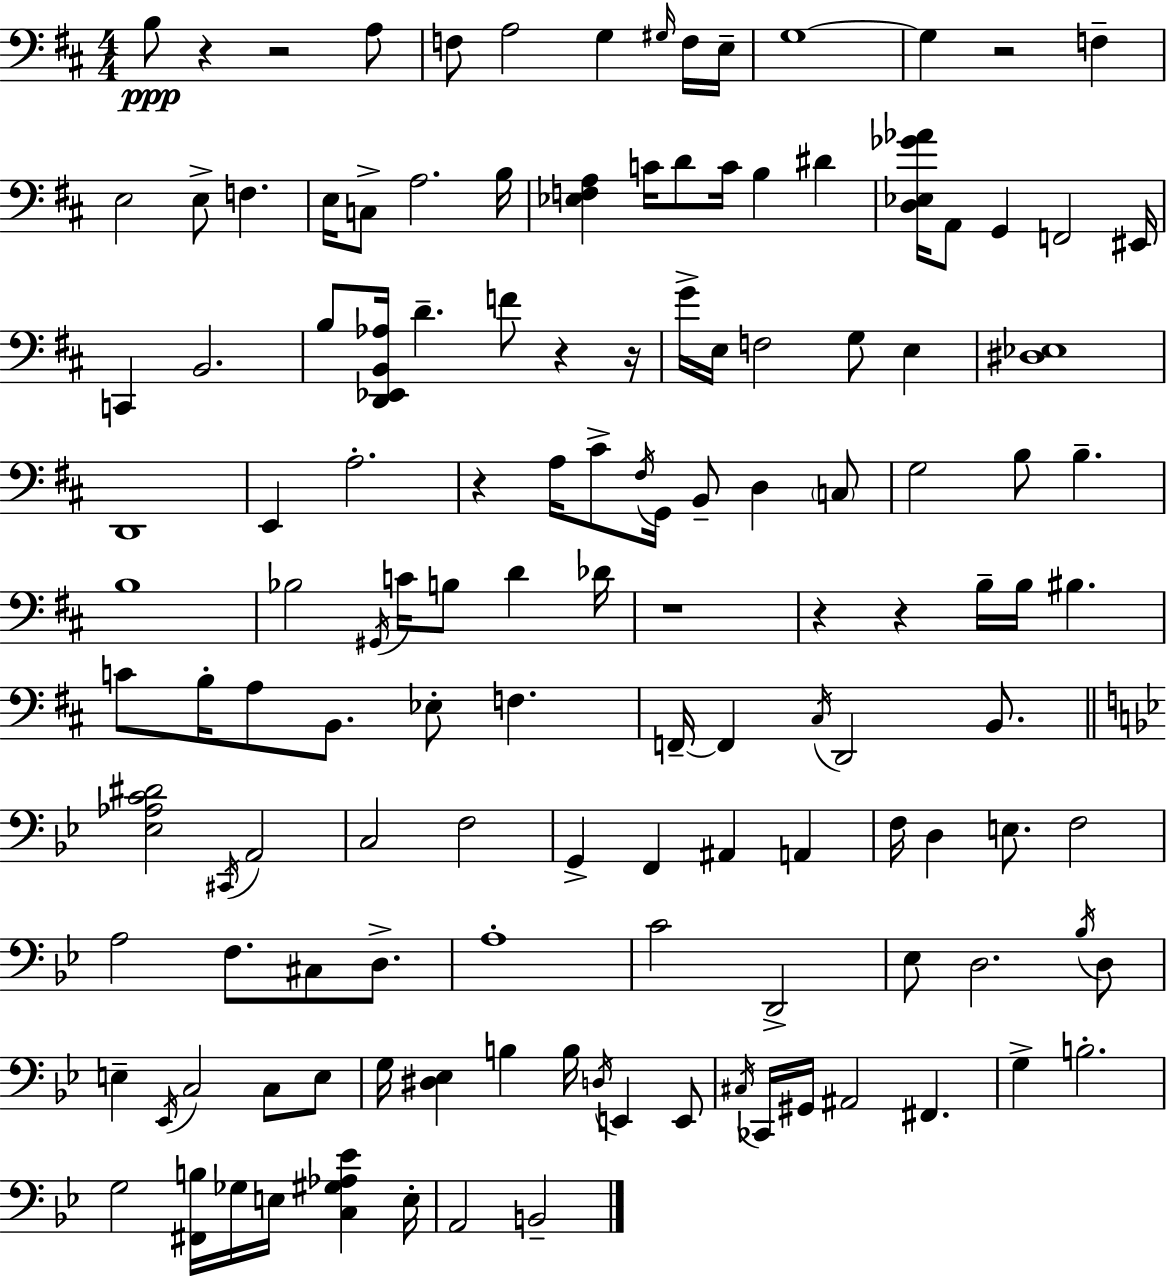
X:1
T:
M:4/4
L:1/8
K:D clef=bass
!ppp!B, z2 z4 A, | =F, A,4 G,2 {^G,/2} =F,/2 !tenuto!E,/2 | G,8- | G,2 z4 !tenuto!=F,2 |
E,4 !accent!E, =F,3 | E,/2 !accent!=C, A,6 B,/2 | [_E,=F,A,]2 =C/2 D =C/2 B,2 ^D2 | [D,_E,_G_A]/2 =A,, =G,,2 =F,,4 ^E,,/2 |
=C,,2 B,,6 | B, [D,,_E,,B,,_A,]/2 !tenuto!D3 =F z2 z/2 | !accent!G/2 E,/2 =F,4 G, E,2 | [^D,_E,]8 |
D,,8 | E,,2 .A,6 | z2 A,/2 !accent!C {/F,/2} G,,/2 !tenuto!B,, D,2 =C, | G,4 B, !tenuto!B,3 |
B,8 | _B,4 {/^G,,/2} =C/2 =B, D2 _D/2 | z8 | z2 z2 !tenuto!B,/2 B,/2 ^B,3 |
=C .B,/2 A, B,,3/2 ._E, =F,3 | !tenuto!=F,,/2- =F,,2 {/C,/2} D,,4 B,,3/2 ||
K:Gm clef=bass
[E,_A,C^D]4 {/^C,,/2} =A,,4 | C,4 F,4 | !accent!G,,2 F,,2 ^A,,2 =A,,2 | F,/2 D,2 =E,3/2 F,4 |
A,4 F,3/2 ^C, !accent!D,3/2 | .A,8 | C4 !accent!D,,4 | E, D,6 {/B,/2} D, |
!tenuto!=E,2 {/_E,,/2} C,4 C, =E, | G,/2 [^D,E,]2 =B,2 =B,/2 {/=D,/2} =E,,2 =E,, | {/^C,/2} _C,,/2 ^G,,/2 ^A,,4 ^F,,3 | !accent!G,2 .=B,6 |
G,4 [^F,,=B,]/2 _G,/2 =E,/2 [C,^G,_A,_E]2 .=E,/2 | A,,4 !tenuto!=B,,4 |]